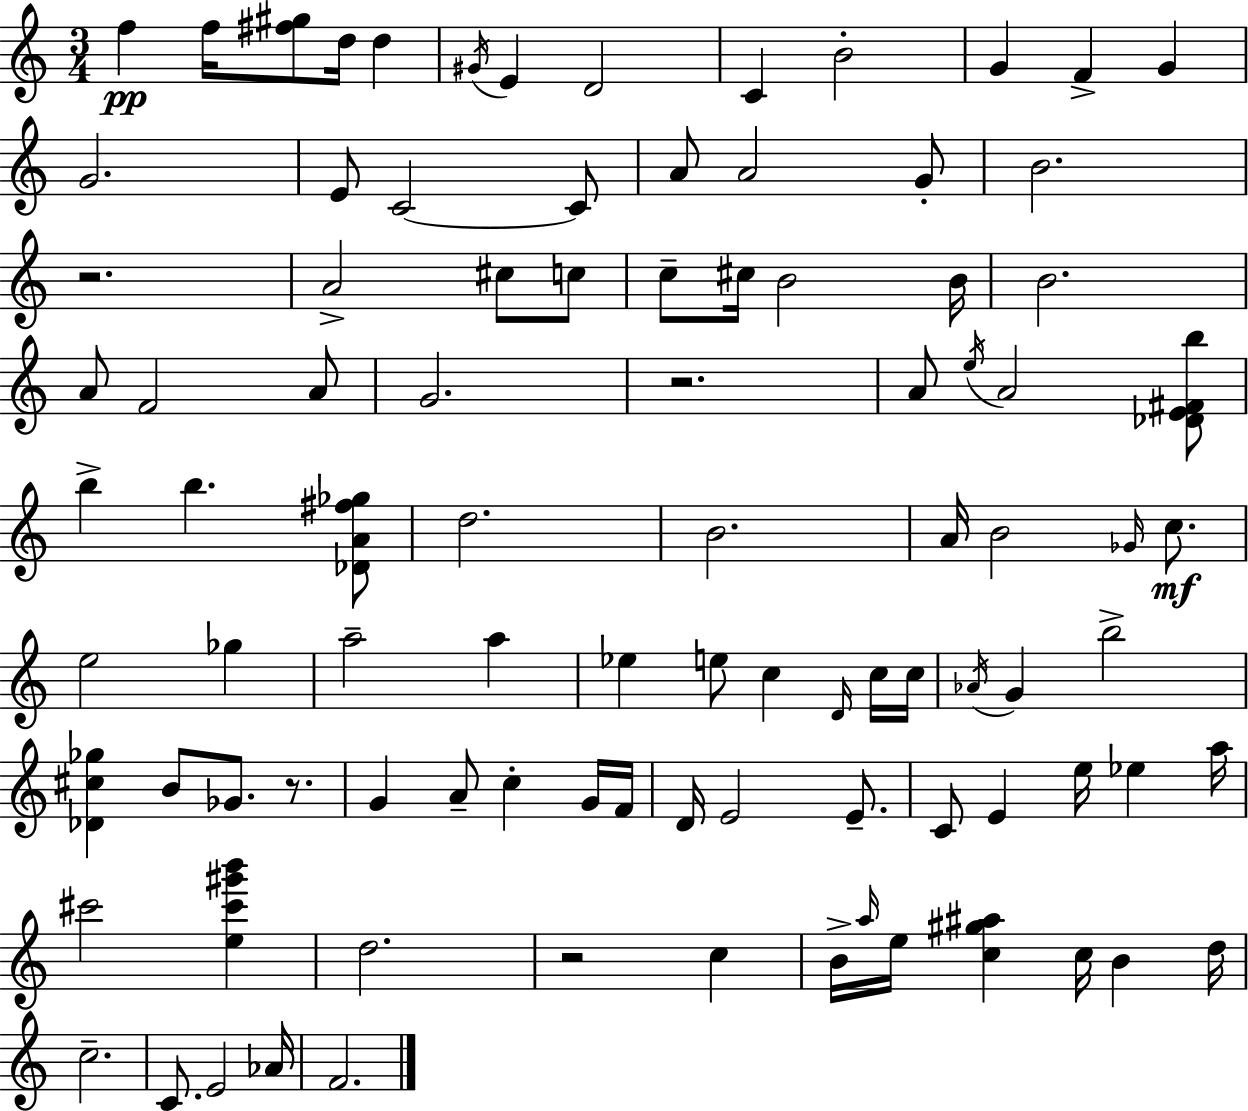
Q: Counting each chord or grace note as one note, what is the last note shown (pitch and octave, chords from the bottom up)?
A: F4